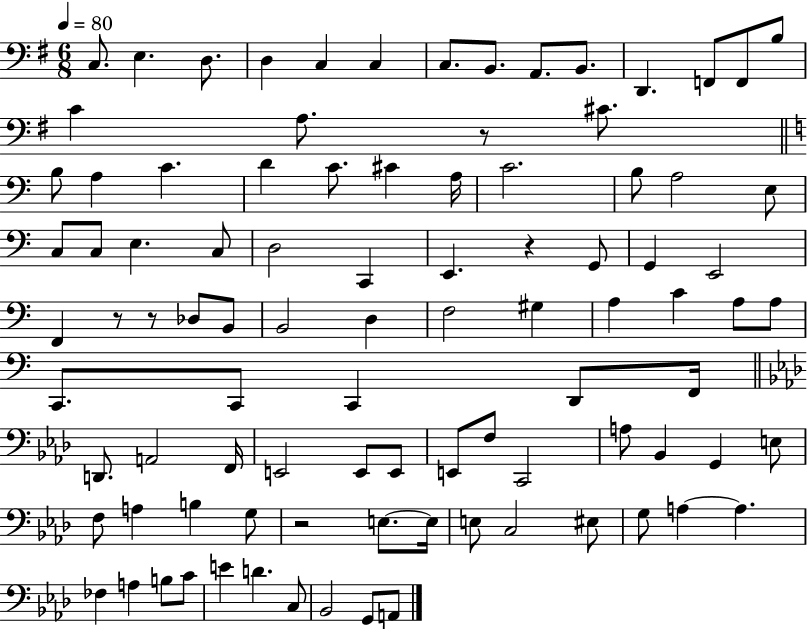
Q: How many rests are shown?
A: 5